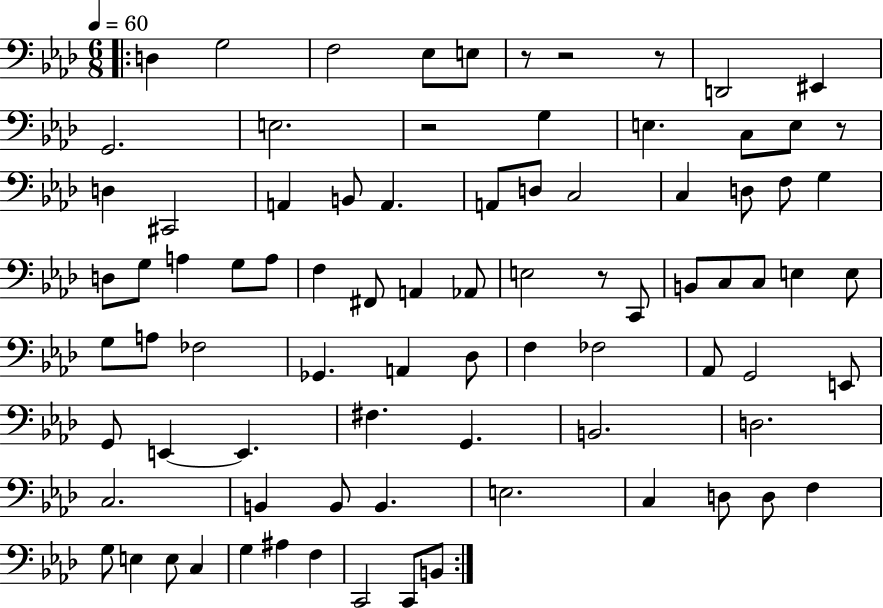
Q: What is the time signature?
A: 6/8